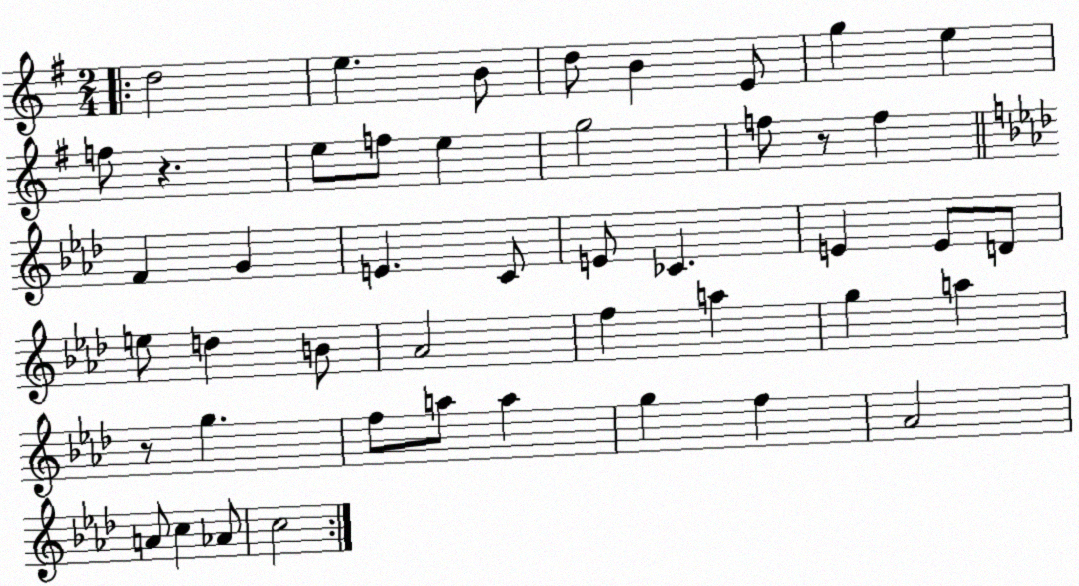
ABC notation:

X:1
T:
M:2/4
L:1/8
K:G
|: d4 | e3 B | d B2 E | g2 e2 |
=f z3 | e =f e2 | g4 | =f z =f2 ||
K:Fm
F2 G2 | =E3 C | =E _C3 | =E2 =E =D |
=e =d2 =B | A4 | f2 =a2 | g2 =a2 |
z g3 | f =a =a2 | g2 f2 | A4 |
=A c2 _A | c4 :|